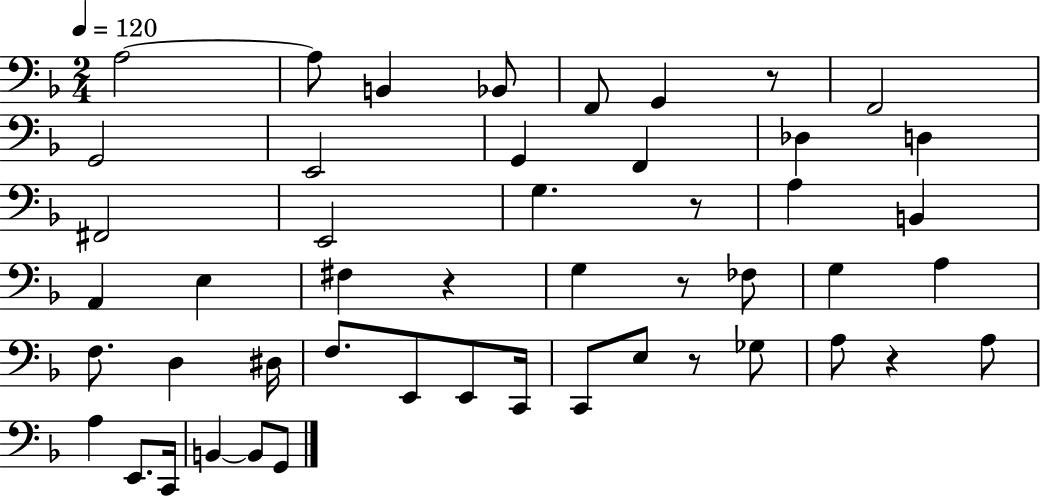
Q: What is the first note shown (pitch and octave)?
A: A3